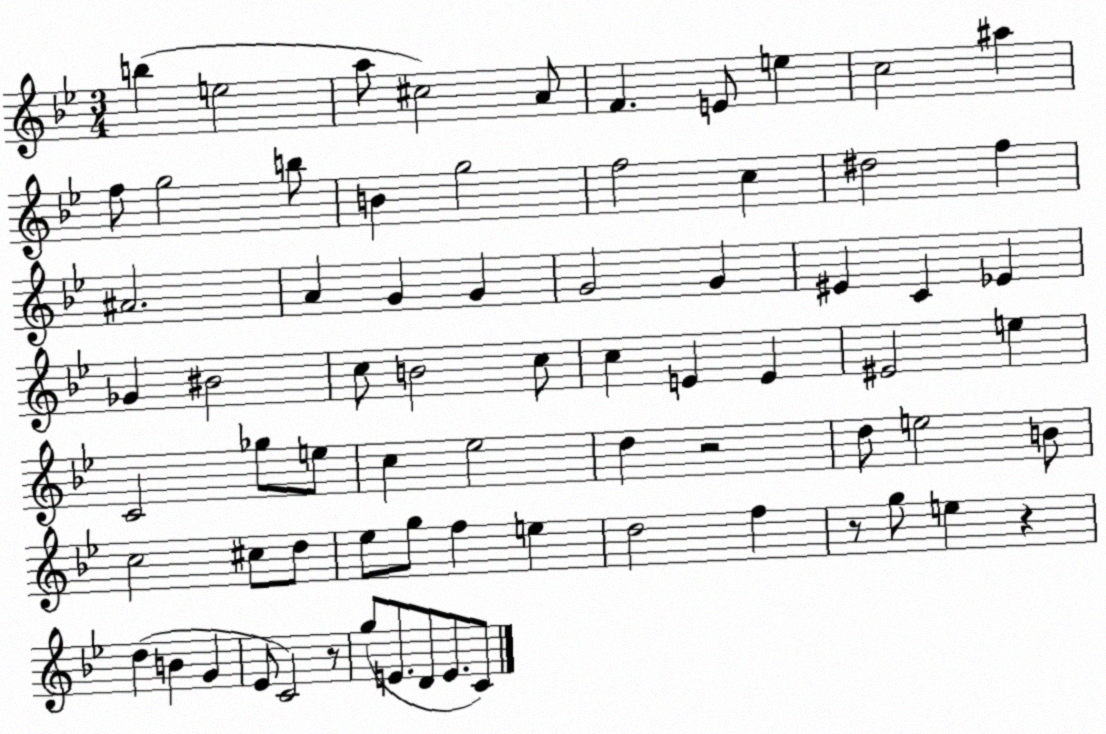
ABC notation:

X:1
T:
M:3/4
L:1/8
K:Bb
(=b2 =e4 | a ^c4) A | F3 =E =e2 | c4 ^a2 |
f g4 =b | =B2 g4 | f4 c2 | ^d4 f2 |
^A6 | A2 G2 G2 | G4 G2 | ^E2 C2 _E2 |
_G2 ^B4 | c =B4 c | c2 =E2 =E2 | ^E4 =e2 |
C4 _g =e | c2 e4 | d2 z4 | d =e4 =B |
c4 ^c d | e g f2 =e2 | d4 f2 | z g =e2 z2 |
(d2 =B2 G2 | E C4) z | (g =E3/2 D =E3/2 C) |]